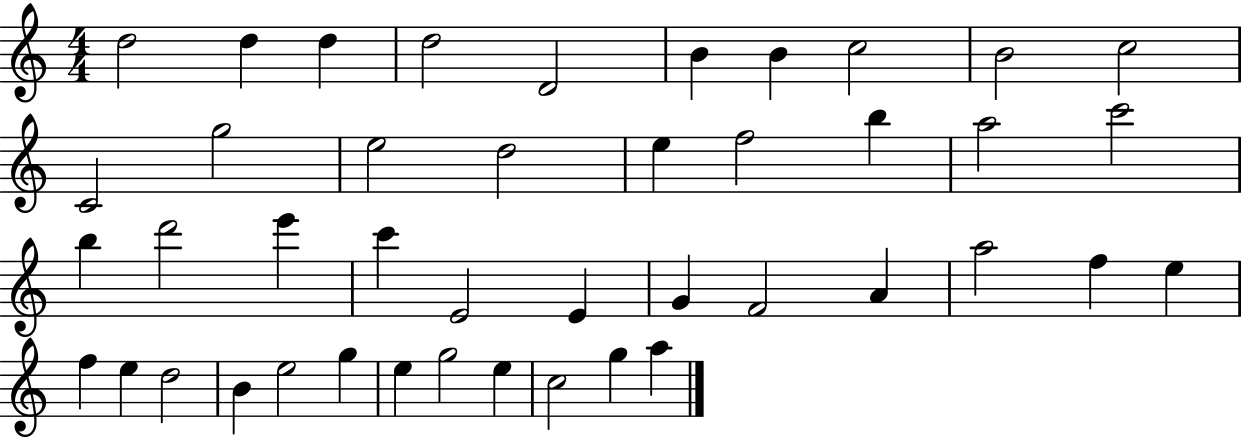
{
  \clef treble
  \numericTimeSignature
  \time 4/4
  \key c \major
  d''2 d''4 d''4 | d''2 d'2 | b'4 b'4 c''2 | b'2 c''2 | \break c'2 g''2 | e''2 d''2 | e''4 f''2 b''4 | a''2 c'''2 | \break b''4 d'''2 e'''4 | c'''4 e'2 e'4 | g'4 f'2 a'4 | a''2 f''4 e''4 | \break f''4 e''4 d''2 | b'4 e''2 g''4 | e''4 g''2 e''4 | c''2 g''4 a''4 | \break \bar "|."
}